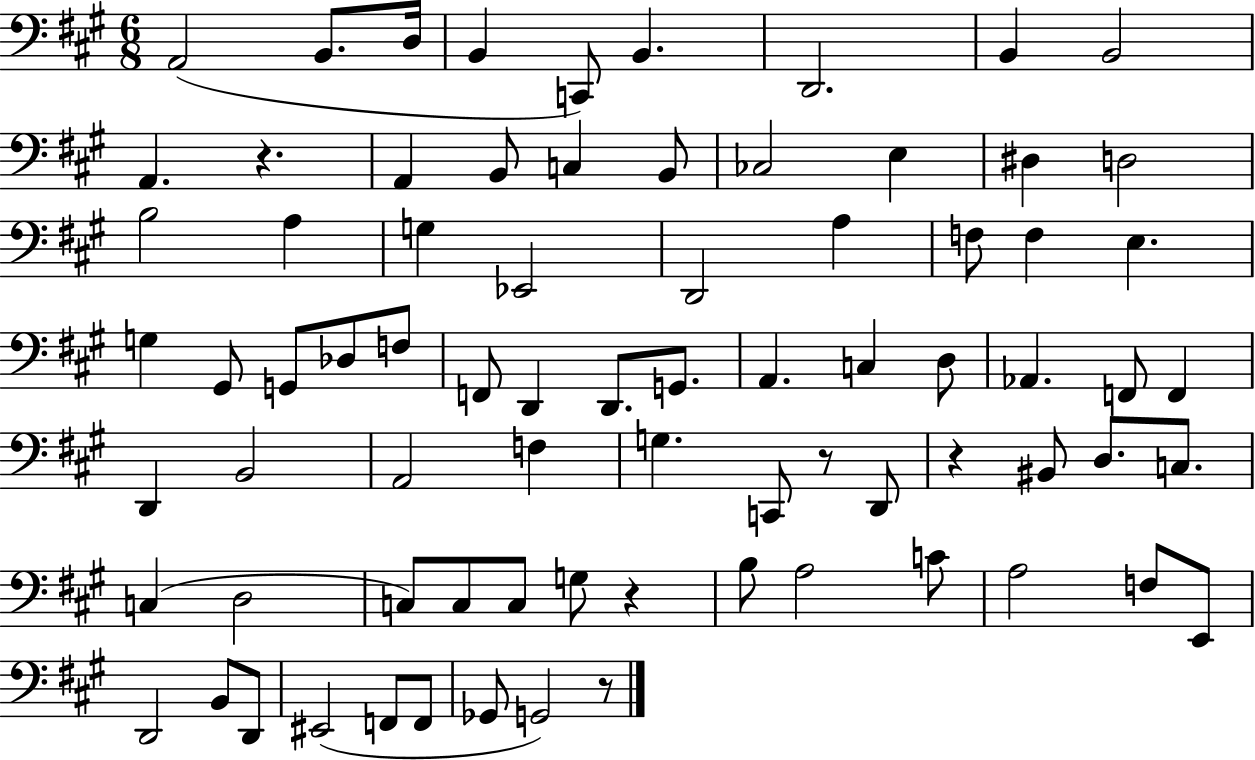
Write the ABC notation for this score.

X:1
T:
M:6/8
L:1/8
K:A clef=bass
(A,,4 B,,3/2 D,/2 | B,,2 =C,,) B,,3 | D,,6 | B,,2 B,,4 |
A,,3 z3 | A,,2 B,, =C,2 B,, | _C,4 E,2 | ^D,2 =D,4 |
B,4 A,2 | =G,2 _E,,4 | D,,4 A,2 | =F, =F,2 E,3 |
=G,2 ^G,, =G,, _D, =F, | =F,, D,,2 D,,3/2 =G,,3/2 | A,,3 =C,2 D, | _A,,3 =F,, =F,,2 |
D,,2 B,,4 | A,,4 =F,2 | =G,3 =C,, z D,, | z2 ^B,, D,3/2 =C,3/2 |
(=C,2 D,4 | =C,) =C, =C, =G, z2 | B, A,4 =C | A,4 =F, E,, |
D,,4 B,, D,, | (^E,,4 =F,, =F,, | _G,, =G,,4) z |]